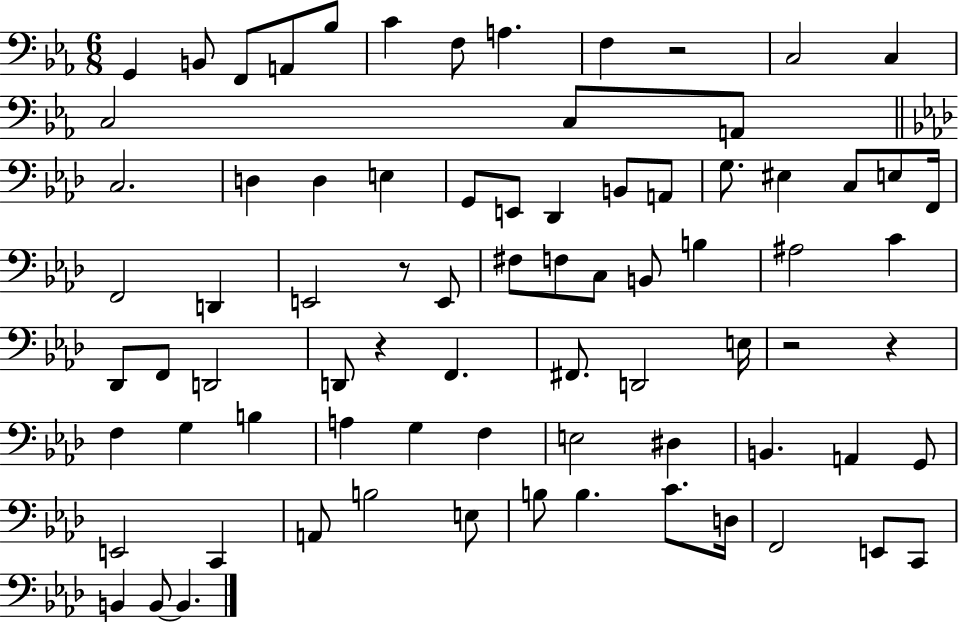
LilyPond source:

{
  \clef bass
  \numericTimeSignature
  \time 6/8
  \key ees \major
  g,4 b,8 f,8 a,8 bes8 | c'4 f8 a4. | f4 r2 | c2 c4 | \break c2 c8 a,8 | \bar "||" \break \key f \minor c2. | d4 d4 e4 | g,8 e,8 des,4 b,8 a,8 | g8. eis4 c8 e8 f,16 | \break f,2 d,4 | e,2 r8 e,8 | fis8 f8 c8 b,8 b4 | ais2 c'4 | \break des,8 f,8 d,2 | d,8 r4 f,4. | fis,8. d,2 e16 | r2 r4 | \break f4 g4 b4 | a4 g4 f4 | e2 dis4 | b,4. a,4 g,8 | \break e,2 c,4 | a,8 b2 e8 | b8 b4. c'8. d16 | f,2 e,8 c,8 | \break b,4 b,8~ b,4. | \bar "|."
}